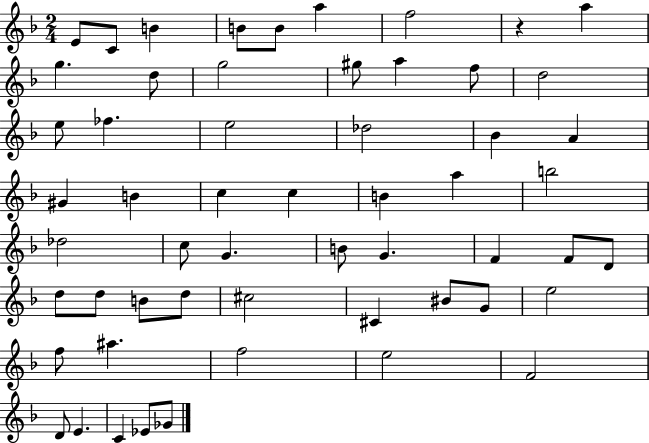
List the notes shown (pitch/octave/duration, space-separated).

E4/e C4/e B4/q B4/e B4/e A5/q F5/h R/q A5/q G5/q. D5/e G5/h G#5/e A5/q F5/e D5/h E5/e Fb5/q. E5/h Db5/h Bb4/q A4/q G#4/q B4/q C5/q C5/q B4/q A5/q B5/h Db5/h C5/e G4/q. B4/e G4/q. F4/q F4/e D4/e D5/e D5/e B4/e D5/e C#5/h C#4/q B#4/e G4/e E5/h F5/e A#5/q. F5/h E5/h F4/h D4/e E4/q. C4/q Eb4/e Gb4/e